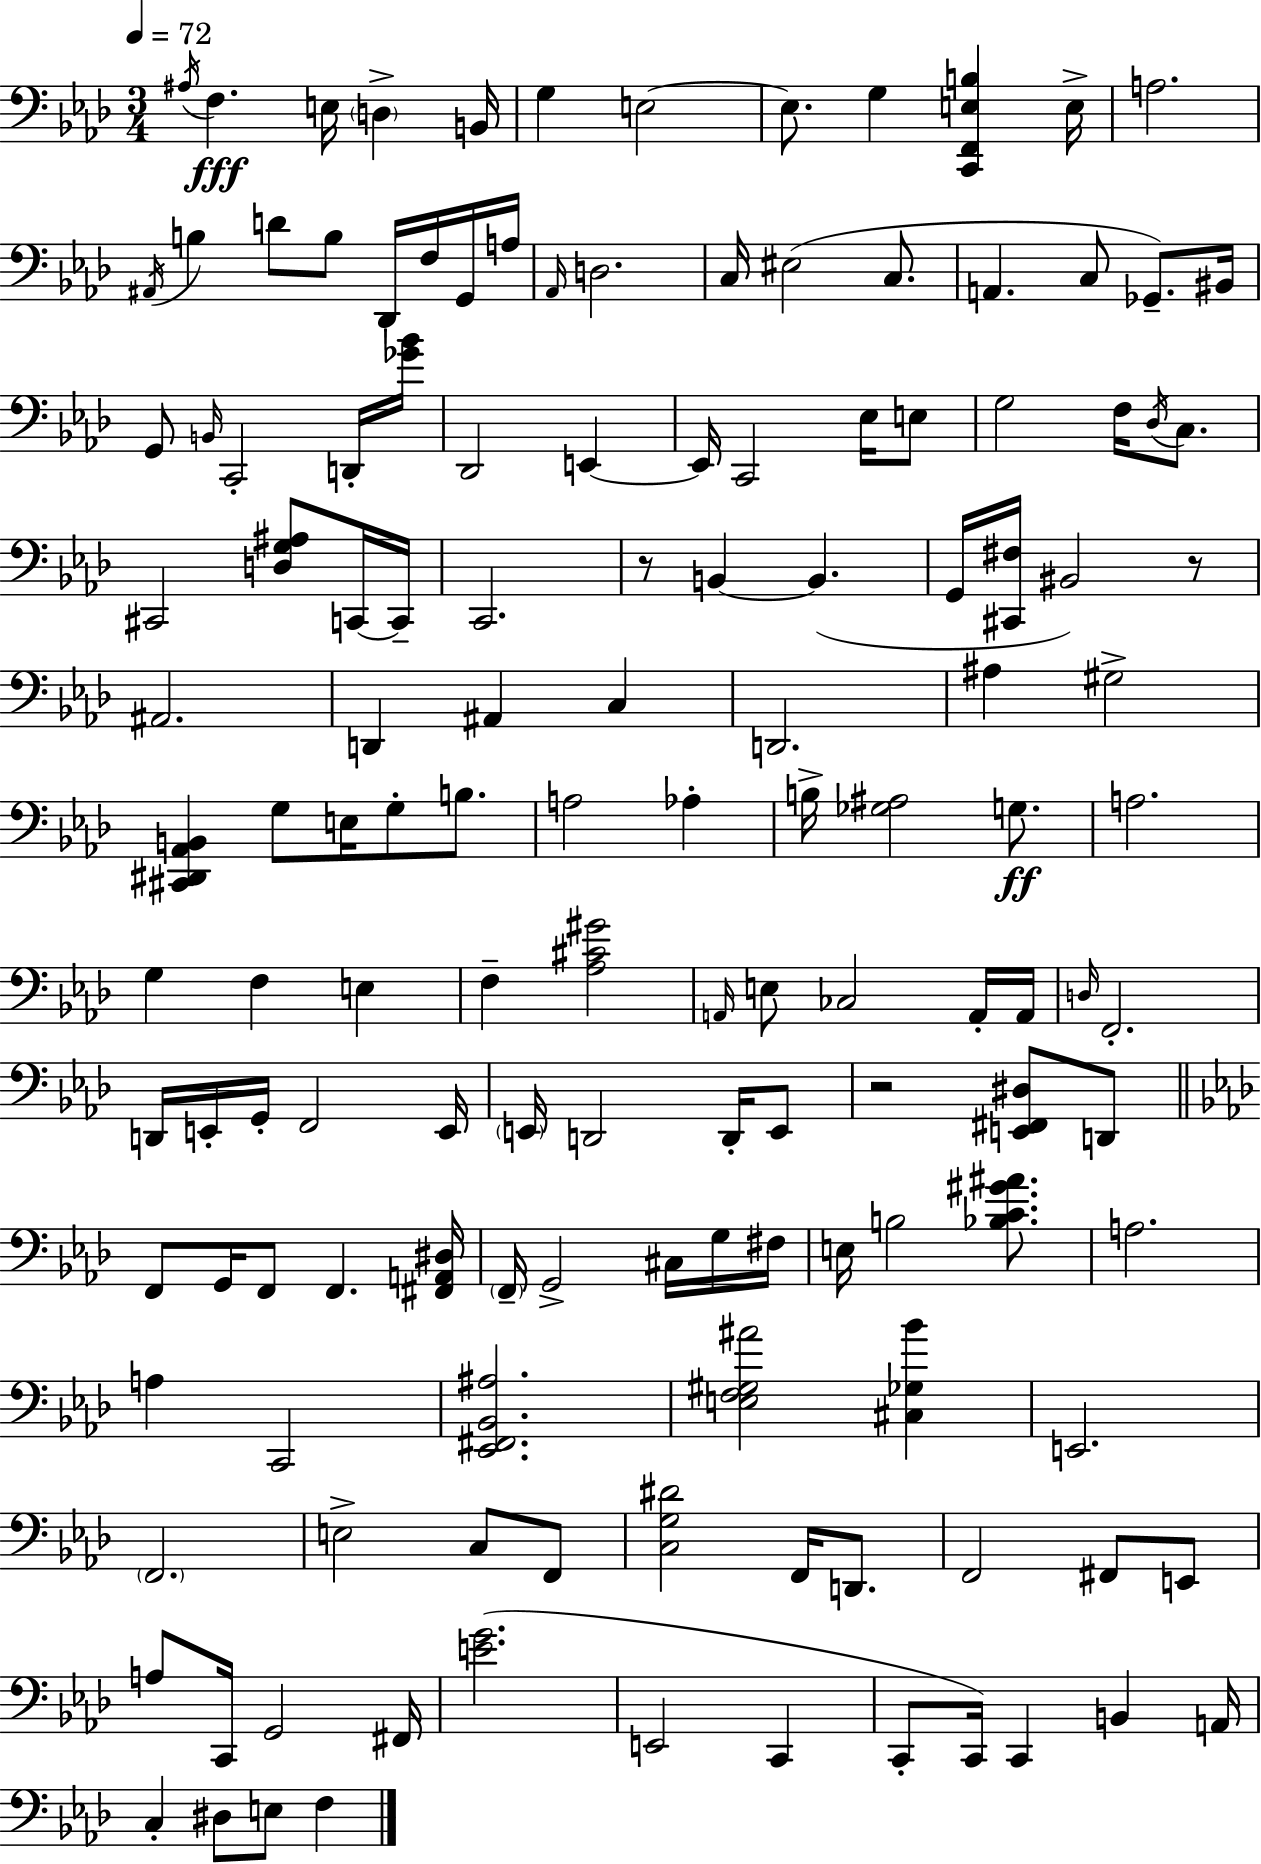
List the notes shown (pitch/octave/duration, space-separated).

{A#3/s} F3/q. E3/s D3/q B2/s G3/q E3/h E3/e. G3/q [C2,F2,E3,B3]/q E3/s A3/h. {A#2/s} B3/q D4/e B3/e Db2/s F3/s G2/s A3/s {Ab2/s} D3/h. C3/s E#3/h C3/e. A2/q. C3/e Gb2/e. B#2/s G2/e {B2/s} C2/h D2/s [Gb4,Bb4]/s Db2/h E2/q E2/s C2/h Eb3/s E3/e G3/h F3/s {Db3/s} C3/e. C#2/h [D3,G3,A#3]/e C2/s C2/s C2/h. R/e B2/q B2/q. G2/s [C#2,F#3]/s B#2/h R/e A#2/h. D2/q A#2/q C3/q D2/h. A#3/q G#3/h [C#2,D#2,Ab2,B2]/q G3/e E3/s G3/e B3/e. A3/h Ab3/q B3/s [Gb3,A#3]/h G3/e. A3/h. G3/q F3/q E3/q F3/q [Ab3,C#4,G#4]/h {A2/s} E3/e Cb3/h A2/s A2/s {D3/s} F2/h. D2/s E2/s G2/s F2/h E2/s E2/s D2/h D2/s E2/e R/h [E2,F#2,D#3]/e D2/e F2/e G2/s F2/e F2/q. [F#2,A2,D#3]/s F2/s G2/h C#3/s G3/s F#3/s E3/s B3/h [Bb3,C4,G#4,A#4]/e. A3/h. A3/q C2/h [Eb2,F#2,Bb2,A#3]/h. [E3,F3,G#3,A#4]/h [C#3,Gb3,Bb4]/q E2/h. F2/h. E3/h C3/e F2/e [C3,G3,D#4]/h F2/s D2/e. F2/h F#2/e E2/e A3/e C2/s G2/h F#2/s [E4,G4]/h. E2/h C2/q C2/e C2/s C2/q B2/q A2/s C3/q D#3/e E3/e F3/q